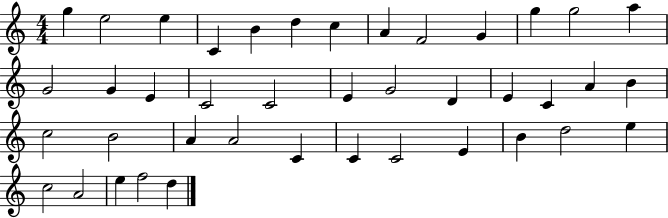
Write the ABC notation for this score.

X:1
T:
M:4/4
L:1/8
K:C
g2 e4 e2 | C2 B2 d2 c2 | A2 F4 G2 | g2 g4 a2 |
G4 G2 E2 | C4 C4 | E2 G4 D2 | E2 C2 A2 B2 |
c4 B4 | A2 A4 C2 | C2 C4 E2 | B2 d4 e2 |
c4 A4 | e2 f4 d2 |]